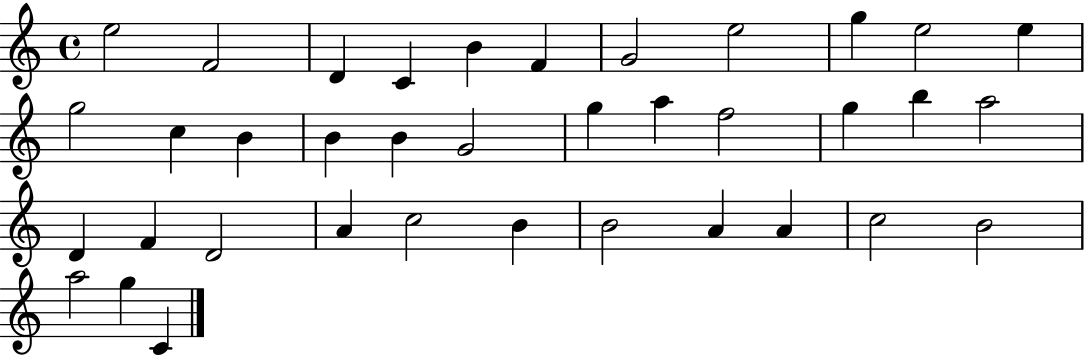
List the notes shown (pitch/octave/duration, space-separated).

E5/h F4/h D4/q C4/q B4/q F4/q G4/h E5/h G5/q E5/h E5/q G5/h C5/q B4/q B4/q B4/q G4/h G5/q A5/q F5/h G5/q B5/q A5/h D4/q F4/q D4/h A4/q C5/h B4/q B4/h A4/q A4/q C5/h B4/h A5/h G5/q C4/q